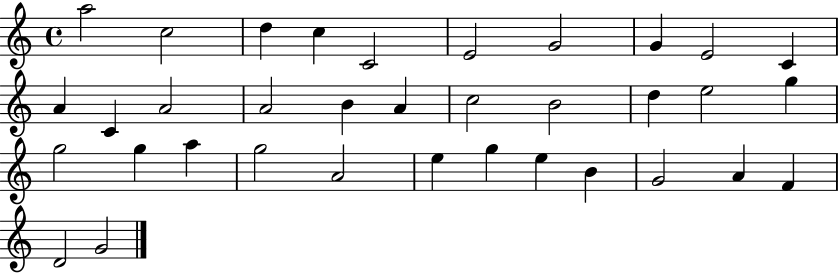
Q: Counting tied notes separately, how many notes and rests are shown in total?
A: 35